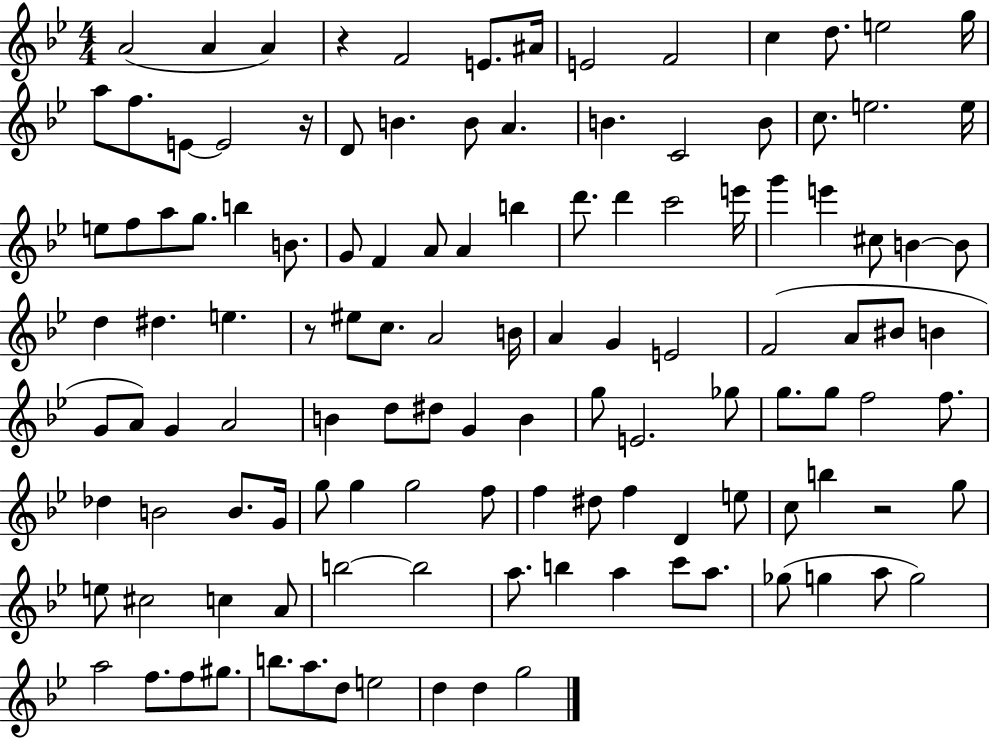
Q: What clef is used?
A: treble